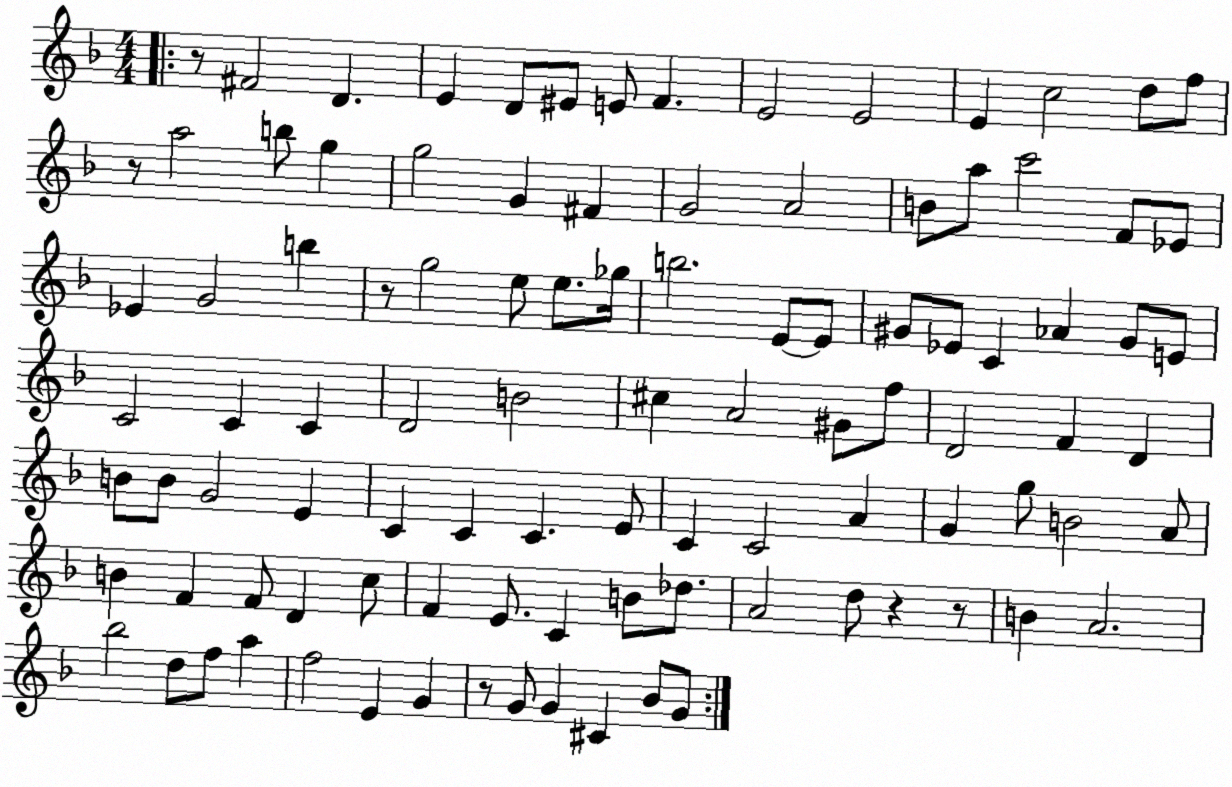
X:1
T:
M:4/4
L:1/8
K:F
|: z ^F4 D3 | E2 D ^E =E F3 | E4 E4 | E2 c4 d f |
z a4 =b g2 | g4 G2 ^F2 | G4 A4 | =B a c'4 F _E |
_E2 G4 =b2 | z g4 e e3/2 _g/2 | =b6 E- E | ^G _E C2 _A2 ^G =E |
C4 C2 C2 | D4 =B4 | ^c2 A4 ^G f | D4 F2 D2 |
=B =B G4 E2 | C2 C2 C3 E | C2 C4 A2 | G2 g =B4 A |
=B2 F2 F D2 c | F2 E3/2 C2 =B _d3/2 | A4 d z2 z | =B2 A6 |
b4 d f a2 | f4 E2 G2 | z G G2 ^C2 B G :|